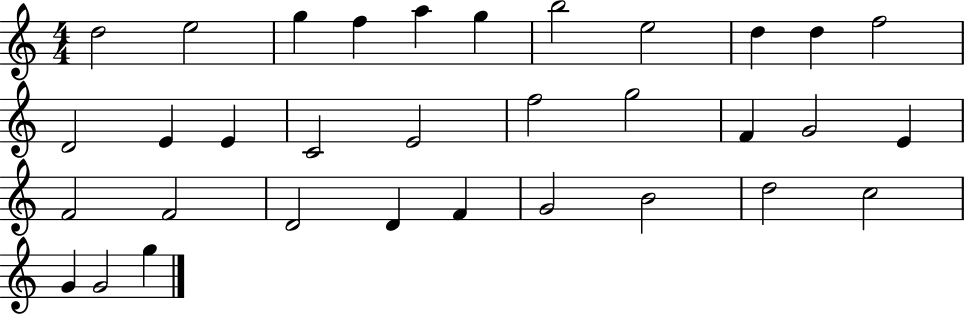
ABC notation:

X:1
T:
M:4/4
L:1/8
K:C
d4 e4 | g2 f2 a2 g2 | b4 e4 | d2 d2 f4 |
D4 E2 E2 | C4 E4 | f4 g4 | F2 G4 E2 |
F4 F4 | D4 D2 F2 | G4 B4 | d4 c4 |
G2 G4 g2 |]